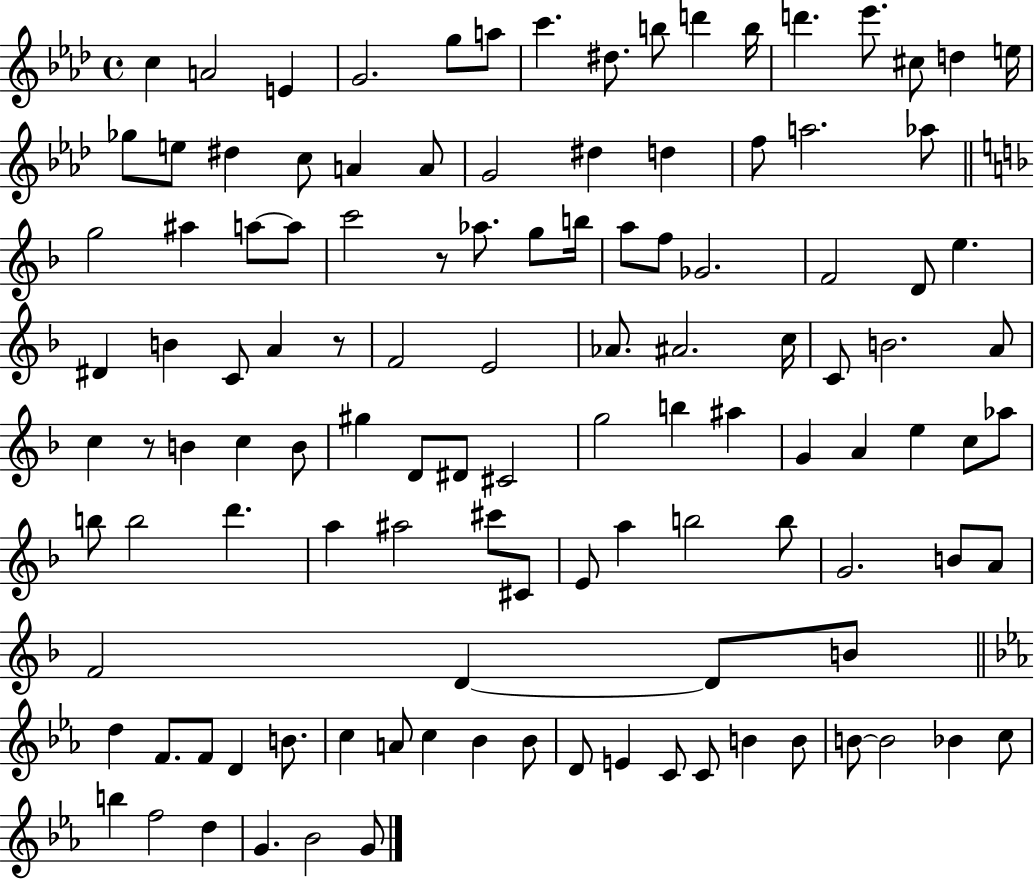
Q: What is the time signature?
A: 4/4